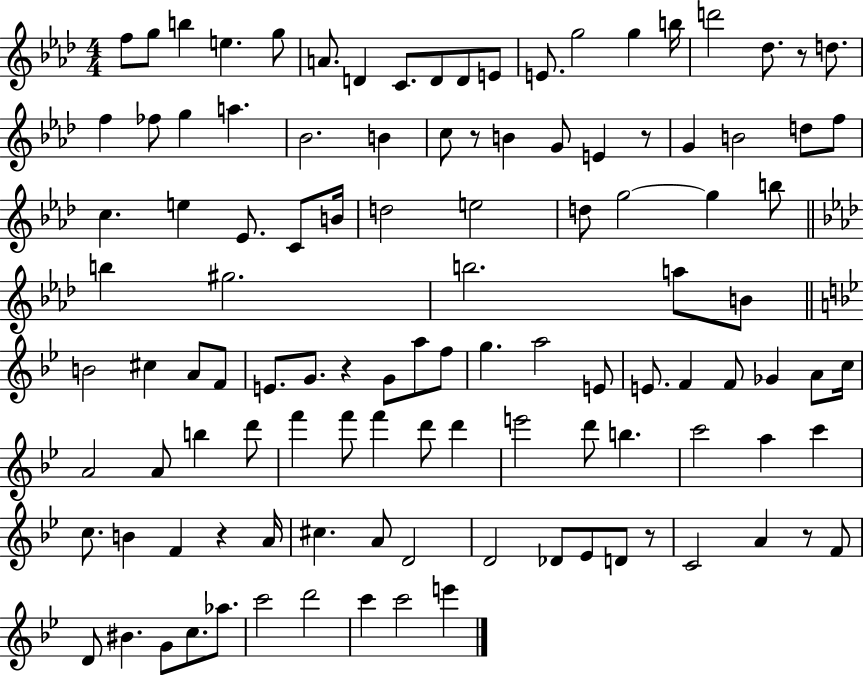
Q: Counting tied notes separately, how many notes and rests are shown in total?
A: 112